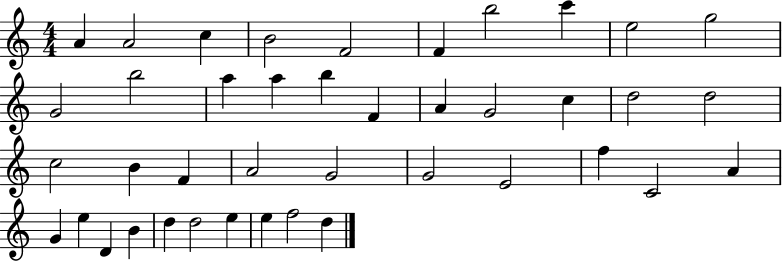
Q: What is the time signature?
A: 4/4